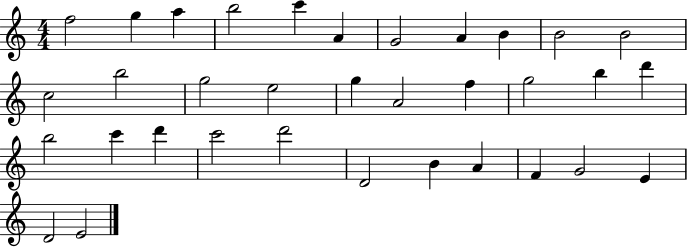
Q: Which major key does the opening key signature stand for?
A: C major